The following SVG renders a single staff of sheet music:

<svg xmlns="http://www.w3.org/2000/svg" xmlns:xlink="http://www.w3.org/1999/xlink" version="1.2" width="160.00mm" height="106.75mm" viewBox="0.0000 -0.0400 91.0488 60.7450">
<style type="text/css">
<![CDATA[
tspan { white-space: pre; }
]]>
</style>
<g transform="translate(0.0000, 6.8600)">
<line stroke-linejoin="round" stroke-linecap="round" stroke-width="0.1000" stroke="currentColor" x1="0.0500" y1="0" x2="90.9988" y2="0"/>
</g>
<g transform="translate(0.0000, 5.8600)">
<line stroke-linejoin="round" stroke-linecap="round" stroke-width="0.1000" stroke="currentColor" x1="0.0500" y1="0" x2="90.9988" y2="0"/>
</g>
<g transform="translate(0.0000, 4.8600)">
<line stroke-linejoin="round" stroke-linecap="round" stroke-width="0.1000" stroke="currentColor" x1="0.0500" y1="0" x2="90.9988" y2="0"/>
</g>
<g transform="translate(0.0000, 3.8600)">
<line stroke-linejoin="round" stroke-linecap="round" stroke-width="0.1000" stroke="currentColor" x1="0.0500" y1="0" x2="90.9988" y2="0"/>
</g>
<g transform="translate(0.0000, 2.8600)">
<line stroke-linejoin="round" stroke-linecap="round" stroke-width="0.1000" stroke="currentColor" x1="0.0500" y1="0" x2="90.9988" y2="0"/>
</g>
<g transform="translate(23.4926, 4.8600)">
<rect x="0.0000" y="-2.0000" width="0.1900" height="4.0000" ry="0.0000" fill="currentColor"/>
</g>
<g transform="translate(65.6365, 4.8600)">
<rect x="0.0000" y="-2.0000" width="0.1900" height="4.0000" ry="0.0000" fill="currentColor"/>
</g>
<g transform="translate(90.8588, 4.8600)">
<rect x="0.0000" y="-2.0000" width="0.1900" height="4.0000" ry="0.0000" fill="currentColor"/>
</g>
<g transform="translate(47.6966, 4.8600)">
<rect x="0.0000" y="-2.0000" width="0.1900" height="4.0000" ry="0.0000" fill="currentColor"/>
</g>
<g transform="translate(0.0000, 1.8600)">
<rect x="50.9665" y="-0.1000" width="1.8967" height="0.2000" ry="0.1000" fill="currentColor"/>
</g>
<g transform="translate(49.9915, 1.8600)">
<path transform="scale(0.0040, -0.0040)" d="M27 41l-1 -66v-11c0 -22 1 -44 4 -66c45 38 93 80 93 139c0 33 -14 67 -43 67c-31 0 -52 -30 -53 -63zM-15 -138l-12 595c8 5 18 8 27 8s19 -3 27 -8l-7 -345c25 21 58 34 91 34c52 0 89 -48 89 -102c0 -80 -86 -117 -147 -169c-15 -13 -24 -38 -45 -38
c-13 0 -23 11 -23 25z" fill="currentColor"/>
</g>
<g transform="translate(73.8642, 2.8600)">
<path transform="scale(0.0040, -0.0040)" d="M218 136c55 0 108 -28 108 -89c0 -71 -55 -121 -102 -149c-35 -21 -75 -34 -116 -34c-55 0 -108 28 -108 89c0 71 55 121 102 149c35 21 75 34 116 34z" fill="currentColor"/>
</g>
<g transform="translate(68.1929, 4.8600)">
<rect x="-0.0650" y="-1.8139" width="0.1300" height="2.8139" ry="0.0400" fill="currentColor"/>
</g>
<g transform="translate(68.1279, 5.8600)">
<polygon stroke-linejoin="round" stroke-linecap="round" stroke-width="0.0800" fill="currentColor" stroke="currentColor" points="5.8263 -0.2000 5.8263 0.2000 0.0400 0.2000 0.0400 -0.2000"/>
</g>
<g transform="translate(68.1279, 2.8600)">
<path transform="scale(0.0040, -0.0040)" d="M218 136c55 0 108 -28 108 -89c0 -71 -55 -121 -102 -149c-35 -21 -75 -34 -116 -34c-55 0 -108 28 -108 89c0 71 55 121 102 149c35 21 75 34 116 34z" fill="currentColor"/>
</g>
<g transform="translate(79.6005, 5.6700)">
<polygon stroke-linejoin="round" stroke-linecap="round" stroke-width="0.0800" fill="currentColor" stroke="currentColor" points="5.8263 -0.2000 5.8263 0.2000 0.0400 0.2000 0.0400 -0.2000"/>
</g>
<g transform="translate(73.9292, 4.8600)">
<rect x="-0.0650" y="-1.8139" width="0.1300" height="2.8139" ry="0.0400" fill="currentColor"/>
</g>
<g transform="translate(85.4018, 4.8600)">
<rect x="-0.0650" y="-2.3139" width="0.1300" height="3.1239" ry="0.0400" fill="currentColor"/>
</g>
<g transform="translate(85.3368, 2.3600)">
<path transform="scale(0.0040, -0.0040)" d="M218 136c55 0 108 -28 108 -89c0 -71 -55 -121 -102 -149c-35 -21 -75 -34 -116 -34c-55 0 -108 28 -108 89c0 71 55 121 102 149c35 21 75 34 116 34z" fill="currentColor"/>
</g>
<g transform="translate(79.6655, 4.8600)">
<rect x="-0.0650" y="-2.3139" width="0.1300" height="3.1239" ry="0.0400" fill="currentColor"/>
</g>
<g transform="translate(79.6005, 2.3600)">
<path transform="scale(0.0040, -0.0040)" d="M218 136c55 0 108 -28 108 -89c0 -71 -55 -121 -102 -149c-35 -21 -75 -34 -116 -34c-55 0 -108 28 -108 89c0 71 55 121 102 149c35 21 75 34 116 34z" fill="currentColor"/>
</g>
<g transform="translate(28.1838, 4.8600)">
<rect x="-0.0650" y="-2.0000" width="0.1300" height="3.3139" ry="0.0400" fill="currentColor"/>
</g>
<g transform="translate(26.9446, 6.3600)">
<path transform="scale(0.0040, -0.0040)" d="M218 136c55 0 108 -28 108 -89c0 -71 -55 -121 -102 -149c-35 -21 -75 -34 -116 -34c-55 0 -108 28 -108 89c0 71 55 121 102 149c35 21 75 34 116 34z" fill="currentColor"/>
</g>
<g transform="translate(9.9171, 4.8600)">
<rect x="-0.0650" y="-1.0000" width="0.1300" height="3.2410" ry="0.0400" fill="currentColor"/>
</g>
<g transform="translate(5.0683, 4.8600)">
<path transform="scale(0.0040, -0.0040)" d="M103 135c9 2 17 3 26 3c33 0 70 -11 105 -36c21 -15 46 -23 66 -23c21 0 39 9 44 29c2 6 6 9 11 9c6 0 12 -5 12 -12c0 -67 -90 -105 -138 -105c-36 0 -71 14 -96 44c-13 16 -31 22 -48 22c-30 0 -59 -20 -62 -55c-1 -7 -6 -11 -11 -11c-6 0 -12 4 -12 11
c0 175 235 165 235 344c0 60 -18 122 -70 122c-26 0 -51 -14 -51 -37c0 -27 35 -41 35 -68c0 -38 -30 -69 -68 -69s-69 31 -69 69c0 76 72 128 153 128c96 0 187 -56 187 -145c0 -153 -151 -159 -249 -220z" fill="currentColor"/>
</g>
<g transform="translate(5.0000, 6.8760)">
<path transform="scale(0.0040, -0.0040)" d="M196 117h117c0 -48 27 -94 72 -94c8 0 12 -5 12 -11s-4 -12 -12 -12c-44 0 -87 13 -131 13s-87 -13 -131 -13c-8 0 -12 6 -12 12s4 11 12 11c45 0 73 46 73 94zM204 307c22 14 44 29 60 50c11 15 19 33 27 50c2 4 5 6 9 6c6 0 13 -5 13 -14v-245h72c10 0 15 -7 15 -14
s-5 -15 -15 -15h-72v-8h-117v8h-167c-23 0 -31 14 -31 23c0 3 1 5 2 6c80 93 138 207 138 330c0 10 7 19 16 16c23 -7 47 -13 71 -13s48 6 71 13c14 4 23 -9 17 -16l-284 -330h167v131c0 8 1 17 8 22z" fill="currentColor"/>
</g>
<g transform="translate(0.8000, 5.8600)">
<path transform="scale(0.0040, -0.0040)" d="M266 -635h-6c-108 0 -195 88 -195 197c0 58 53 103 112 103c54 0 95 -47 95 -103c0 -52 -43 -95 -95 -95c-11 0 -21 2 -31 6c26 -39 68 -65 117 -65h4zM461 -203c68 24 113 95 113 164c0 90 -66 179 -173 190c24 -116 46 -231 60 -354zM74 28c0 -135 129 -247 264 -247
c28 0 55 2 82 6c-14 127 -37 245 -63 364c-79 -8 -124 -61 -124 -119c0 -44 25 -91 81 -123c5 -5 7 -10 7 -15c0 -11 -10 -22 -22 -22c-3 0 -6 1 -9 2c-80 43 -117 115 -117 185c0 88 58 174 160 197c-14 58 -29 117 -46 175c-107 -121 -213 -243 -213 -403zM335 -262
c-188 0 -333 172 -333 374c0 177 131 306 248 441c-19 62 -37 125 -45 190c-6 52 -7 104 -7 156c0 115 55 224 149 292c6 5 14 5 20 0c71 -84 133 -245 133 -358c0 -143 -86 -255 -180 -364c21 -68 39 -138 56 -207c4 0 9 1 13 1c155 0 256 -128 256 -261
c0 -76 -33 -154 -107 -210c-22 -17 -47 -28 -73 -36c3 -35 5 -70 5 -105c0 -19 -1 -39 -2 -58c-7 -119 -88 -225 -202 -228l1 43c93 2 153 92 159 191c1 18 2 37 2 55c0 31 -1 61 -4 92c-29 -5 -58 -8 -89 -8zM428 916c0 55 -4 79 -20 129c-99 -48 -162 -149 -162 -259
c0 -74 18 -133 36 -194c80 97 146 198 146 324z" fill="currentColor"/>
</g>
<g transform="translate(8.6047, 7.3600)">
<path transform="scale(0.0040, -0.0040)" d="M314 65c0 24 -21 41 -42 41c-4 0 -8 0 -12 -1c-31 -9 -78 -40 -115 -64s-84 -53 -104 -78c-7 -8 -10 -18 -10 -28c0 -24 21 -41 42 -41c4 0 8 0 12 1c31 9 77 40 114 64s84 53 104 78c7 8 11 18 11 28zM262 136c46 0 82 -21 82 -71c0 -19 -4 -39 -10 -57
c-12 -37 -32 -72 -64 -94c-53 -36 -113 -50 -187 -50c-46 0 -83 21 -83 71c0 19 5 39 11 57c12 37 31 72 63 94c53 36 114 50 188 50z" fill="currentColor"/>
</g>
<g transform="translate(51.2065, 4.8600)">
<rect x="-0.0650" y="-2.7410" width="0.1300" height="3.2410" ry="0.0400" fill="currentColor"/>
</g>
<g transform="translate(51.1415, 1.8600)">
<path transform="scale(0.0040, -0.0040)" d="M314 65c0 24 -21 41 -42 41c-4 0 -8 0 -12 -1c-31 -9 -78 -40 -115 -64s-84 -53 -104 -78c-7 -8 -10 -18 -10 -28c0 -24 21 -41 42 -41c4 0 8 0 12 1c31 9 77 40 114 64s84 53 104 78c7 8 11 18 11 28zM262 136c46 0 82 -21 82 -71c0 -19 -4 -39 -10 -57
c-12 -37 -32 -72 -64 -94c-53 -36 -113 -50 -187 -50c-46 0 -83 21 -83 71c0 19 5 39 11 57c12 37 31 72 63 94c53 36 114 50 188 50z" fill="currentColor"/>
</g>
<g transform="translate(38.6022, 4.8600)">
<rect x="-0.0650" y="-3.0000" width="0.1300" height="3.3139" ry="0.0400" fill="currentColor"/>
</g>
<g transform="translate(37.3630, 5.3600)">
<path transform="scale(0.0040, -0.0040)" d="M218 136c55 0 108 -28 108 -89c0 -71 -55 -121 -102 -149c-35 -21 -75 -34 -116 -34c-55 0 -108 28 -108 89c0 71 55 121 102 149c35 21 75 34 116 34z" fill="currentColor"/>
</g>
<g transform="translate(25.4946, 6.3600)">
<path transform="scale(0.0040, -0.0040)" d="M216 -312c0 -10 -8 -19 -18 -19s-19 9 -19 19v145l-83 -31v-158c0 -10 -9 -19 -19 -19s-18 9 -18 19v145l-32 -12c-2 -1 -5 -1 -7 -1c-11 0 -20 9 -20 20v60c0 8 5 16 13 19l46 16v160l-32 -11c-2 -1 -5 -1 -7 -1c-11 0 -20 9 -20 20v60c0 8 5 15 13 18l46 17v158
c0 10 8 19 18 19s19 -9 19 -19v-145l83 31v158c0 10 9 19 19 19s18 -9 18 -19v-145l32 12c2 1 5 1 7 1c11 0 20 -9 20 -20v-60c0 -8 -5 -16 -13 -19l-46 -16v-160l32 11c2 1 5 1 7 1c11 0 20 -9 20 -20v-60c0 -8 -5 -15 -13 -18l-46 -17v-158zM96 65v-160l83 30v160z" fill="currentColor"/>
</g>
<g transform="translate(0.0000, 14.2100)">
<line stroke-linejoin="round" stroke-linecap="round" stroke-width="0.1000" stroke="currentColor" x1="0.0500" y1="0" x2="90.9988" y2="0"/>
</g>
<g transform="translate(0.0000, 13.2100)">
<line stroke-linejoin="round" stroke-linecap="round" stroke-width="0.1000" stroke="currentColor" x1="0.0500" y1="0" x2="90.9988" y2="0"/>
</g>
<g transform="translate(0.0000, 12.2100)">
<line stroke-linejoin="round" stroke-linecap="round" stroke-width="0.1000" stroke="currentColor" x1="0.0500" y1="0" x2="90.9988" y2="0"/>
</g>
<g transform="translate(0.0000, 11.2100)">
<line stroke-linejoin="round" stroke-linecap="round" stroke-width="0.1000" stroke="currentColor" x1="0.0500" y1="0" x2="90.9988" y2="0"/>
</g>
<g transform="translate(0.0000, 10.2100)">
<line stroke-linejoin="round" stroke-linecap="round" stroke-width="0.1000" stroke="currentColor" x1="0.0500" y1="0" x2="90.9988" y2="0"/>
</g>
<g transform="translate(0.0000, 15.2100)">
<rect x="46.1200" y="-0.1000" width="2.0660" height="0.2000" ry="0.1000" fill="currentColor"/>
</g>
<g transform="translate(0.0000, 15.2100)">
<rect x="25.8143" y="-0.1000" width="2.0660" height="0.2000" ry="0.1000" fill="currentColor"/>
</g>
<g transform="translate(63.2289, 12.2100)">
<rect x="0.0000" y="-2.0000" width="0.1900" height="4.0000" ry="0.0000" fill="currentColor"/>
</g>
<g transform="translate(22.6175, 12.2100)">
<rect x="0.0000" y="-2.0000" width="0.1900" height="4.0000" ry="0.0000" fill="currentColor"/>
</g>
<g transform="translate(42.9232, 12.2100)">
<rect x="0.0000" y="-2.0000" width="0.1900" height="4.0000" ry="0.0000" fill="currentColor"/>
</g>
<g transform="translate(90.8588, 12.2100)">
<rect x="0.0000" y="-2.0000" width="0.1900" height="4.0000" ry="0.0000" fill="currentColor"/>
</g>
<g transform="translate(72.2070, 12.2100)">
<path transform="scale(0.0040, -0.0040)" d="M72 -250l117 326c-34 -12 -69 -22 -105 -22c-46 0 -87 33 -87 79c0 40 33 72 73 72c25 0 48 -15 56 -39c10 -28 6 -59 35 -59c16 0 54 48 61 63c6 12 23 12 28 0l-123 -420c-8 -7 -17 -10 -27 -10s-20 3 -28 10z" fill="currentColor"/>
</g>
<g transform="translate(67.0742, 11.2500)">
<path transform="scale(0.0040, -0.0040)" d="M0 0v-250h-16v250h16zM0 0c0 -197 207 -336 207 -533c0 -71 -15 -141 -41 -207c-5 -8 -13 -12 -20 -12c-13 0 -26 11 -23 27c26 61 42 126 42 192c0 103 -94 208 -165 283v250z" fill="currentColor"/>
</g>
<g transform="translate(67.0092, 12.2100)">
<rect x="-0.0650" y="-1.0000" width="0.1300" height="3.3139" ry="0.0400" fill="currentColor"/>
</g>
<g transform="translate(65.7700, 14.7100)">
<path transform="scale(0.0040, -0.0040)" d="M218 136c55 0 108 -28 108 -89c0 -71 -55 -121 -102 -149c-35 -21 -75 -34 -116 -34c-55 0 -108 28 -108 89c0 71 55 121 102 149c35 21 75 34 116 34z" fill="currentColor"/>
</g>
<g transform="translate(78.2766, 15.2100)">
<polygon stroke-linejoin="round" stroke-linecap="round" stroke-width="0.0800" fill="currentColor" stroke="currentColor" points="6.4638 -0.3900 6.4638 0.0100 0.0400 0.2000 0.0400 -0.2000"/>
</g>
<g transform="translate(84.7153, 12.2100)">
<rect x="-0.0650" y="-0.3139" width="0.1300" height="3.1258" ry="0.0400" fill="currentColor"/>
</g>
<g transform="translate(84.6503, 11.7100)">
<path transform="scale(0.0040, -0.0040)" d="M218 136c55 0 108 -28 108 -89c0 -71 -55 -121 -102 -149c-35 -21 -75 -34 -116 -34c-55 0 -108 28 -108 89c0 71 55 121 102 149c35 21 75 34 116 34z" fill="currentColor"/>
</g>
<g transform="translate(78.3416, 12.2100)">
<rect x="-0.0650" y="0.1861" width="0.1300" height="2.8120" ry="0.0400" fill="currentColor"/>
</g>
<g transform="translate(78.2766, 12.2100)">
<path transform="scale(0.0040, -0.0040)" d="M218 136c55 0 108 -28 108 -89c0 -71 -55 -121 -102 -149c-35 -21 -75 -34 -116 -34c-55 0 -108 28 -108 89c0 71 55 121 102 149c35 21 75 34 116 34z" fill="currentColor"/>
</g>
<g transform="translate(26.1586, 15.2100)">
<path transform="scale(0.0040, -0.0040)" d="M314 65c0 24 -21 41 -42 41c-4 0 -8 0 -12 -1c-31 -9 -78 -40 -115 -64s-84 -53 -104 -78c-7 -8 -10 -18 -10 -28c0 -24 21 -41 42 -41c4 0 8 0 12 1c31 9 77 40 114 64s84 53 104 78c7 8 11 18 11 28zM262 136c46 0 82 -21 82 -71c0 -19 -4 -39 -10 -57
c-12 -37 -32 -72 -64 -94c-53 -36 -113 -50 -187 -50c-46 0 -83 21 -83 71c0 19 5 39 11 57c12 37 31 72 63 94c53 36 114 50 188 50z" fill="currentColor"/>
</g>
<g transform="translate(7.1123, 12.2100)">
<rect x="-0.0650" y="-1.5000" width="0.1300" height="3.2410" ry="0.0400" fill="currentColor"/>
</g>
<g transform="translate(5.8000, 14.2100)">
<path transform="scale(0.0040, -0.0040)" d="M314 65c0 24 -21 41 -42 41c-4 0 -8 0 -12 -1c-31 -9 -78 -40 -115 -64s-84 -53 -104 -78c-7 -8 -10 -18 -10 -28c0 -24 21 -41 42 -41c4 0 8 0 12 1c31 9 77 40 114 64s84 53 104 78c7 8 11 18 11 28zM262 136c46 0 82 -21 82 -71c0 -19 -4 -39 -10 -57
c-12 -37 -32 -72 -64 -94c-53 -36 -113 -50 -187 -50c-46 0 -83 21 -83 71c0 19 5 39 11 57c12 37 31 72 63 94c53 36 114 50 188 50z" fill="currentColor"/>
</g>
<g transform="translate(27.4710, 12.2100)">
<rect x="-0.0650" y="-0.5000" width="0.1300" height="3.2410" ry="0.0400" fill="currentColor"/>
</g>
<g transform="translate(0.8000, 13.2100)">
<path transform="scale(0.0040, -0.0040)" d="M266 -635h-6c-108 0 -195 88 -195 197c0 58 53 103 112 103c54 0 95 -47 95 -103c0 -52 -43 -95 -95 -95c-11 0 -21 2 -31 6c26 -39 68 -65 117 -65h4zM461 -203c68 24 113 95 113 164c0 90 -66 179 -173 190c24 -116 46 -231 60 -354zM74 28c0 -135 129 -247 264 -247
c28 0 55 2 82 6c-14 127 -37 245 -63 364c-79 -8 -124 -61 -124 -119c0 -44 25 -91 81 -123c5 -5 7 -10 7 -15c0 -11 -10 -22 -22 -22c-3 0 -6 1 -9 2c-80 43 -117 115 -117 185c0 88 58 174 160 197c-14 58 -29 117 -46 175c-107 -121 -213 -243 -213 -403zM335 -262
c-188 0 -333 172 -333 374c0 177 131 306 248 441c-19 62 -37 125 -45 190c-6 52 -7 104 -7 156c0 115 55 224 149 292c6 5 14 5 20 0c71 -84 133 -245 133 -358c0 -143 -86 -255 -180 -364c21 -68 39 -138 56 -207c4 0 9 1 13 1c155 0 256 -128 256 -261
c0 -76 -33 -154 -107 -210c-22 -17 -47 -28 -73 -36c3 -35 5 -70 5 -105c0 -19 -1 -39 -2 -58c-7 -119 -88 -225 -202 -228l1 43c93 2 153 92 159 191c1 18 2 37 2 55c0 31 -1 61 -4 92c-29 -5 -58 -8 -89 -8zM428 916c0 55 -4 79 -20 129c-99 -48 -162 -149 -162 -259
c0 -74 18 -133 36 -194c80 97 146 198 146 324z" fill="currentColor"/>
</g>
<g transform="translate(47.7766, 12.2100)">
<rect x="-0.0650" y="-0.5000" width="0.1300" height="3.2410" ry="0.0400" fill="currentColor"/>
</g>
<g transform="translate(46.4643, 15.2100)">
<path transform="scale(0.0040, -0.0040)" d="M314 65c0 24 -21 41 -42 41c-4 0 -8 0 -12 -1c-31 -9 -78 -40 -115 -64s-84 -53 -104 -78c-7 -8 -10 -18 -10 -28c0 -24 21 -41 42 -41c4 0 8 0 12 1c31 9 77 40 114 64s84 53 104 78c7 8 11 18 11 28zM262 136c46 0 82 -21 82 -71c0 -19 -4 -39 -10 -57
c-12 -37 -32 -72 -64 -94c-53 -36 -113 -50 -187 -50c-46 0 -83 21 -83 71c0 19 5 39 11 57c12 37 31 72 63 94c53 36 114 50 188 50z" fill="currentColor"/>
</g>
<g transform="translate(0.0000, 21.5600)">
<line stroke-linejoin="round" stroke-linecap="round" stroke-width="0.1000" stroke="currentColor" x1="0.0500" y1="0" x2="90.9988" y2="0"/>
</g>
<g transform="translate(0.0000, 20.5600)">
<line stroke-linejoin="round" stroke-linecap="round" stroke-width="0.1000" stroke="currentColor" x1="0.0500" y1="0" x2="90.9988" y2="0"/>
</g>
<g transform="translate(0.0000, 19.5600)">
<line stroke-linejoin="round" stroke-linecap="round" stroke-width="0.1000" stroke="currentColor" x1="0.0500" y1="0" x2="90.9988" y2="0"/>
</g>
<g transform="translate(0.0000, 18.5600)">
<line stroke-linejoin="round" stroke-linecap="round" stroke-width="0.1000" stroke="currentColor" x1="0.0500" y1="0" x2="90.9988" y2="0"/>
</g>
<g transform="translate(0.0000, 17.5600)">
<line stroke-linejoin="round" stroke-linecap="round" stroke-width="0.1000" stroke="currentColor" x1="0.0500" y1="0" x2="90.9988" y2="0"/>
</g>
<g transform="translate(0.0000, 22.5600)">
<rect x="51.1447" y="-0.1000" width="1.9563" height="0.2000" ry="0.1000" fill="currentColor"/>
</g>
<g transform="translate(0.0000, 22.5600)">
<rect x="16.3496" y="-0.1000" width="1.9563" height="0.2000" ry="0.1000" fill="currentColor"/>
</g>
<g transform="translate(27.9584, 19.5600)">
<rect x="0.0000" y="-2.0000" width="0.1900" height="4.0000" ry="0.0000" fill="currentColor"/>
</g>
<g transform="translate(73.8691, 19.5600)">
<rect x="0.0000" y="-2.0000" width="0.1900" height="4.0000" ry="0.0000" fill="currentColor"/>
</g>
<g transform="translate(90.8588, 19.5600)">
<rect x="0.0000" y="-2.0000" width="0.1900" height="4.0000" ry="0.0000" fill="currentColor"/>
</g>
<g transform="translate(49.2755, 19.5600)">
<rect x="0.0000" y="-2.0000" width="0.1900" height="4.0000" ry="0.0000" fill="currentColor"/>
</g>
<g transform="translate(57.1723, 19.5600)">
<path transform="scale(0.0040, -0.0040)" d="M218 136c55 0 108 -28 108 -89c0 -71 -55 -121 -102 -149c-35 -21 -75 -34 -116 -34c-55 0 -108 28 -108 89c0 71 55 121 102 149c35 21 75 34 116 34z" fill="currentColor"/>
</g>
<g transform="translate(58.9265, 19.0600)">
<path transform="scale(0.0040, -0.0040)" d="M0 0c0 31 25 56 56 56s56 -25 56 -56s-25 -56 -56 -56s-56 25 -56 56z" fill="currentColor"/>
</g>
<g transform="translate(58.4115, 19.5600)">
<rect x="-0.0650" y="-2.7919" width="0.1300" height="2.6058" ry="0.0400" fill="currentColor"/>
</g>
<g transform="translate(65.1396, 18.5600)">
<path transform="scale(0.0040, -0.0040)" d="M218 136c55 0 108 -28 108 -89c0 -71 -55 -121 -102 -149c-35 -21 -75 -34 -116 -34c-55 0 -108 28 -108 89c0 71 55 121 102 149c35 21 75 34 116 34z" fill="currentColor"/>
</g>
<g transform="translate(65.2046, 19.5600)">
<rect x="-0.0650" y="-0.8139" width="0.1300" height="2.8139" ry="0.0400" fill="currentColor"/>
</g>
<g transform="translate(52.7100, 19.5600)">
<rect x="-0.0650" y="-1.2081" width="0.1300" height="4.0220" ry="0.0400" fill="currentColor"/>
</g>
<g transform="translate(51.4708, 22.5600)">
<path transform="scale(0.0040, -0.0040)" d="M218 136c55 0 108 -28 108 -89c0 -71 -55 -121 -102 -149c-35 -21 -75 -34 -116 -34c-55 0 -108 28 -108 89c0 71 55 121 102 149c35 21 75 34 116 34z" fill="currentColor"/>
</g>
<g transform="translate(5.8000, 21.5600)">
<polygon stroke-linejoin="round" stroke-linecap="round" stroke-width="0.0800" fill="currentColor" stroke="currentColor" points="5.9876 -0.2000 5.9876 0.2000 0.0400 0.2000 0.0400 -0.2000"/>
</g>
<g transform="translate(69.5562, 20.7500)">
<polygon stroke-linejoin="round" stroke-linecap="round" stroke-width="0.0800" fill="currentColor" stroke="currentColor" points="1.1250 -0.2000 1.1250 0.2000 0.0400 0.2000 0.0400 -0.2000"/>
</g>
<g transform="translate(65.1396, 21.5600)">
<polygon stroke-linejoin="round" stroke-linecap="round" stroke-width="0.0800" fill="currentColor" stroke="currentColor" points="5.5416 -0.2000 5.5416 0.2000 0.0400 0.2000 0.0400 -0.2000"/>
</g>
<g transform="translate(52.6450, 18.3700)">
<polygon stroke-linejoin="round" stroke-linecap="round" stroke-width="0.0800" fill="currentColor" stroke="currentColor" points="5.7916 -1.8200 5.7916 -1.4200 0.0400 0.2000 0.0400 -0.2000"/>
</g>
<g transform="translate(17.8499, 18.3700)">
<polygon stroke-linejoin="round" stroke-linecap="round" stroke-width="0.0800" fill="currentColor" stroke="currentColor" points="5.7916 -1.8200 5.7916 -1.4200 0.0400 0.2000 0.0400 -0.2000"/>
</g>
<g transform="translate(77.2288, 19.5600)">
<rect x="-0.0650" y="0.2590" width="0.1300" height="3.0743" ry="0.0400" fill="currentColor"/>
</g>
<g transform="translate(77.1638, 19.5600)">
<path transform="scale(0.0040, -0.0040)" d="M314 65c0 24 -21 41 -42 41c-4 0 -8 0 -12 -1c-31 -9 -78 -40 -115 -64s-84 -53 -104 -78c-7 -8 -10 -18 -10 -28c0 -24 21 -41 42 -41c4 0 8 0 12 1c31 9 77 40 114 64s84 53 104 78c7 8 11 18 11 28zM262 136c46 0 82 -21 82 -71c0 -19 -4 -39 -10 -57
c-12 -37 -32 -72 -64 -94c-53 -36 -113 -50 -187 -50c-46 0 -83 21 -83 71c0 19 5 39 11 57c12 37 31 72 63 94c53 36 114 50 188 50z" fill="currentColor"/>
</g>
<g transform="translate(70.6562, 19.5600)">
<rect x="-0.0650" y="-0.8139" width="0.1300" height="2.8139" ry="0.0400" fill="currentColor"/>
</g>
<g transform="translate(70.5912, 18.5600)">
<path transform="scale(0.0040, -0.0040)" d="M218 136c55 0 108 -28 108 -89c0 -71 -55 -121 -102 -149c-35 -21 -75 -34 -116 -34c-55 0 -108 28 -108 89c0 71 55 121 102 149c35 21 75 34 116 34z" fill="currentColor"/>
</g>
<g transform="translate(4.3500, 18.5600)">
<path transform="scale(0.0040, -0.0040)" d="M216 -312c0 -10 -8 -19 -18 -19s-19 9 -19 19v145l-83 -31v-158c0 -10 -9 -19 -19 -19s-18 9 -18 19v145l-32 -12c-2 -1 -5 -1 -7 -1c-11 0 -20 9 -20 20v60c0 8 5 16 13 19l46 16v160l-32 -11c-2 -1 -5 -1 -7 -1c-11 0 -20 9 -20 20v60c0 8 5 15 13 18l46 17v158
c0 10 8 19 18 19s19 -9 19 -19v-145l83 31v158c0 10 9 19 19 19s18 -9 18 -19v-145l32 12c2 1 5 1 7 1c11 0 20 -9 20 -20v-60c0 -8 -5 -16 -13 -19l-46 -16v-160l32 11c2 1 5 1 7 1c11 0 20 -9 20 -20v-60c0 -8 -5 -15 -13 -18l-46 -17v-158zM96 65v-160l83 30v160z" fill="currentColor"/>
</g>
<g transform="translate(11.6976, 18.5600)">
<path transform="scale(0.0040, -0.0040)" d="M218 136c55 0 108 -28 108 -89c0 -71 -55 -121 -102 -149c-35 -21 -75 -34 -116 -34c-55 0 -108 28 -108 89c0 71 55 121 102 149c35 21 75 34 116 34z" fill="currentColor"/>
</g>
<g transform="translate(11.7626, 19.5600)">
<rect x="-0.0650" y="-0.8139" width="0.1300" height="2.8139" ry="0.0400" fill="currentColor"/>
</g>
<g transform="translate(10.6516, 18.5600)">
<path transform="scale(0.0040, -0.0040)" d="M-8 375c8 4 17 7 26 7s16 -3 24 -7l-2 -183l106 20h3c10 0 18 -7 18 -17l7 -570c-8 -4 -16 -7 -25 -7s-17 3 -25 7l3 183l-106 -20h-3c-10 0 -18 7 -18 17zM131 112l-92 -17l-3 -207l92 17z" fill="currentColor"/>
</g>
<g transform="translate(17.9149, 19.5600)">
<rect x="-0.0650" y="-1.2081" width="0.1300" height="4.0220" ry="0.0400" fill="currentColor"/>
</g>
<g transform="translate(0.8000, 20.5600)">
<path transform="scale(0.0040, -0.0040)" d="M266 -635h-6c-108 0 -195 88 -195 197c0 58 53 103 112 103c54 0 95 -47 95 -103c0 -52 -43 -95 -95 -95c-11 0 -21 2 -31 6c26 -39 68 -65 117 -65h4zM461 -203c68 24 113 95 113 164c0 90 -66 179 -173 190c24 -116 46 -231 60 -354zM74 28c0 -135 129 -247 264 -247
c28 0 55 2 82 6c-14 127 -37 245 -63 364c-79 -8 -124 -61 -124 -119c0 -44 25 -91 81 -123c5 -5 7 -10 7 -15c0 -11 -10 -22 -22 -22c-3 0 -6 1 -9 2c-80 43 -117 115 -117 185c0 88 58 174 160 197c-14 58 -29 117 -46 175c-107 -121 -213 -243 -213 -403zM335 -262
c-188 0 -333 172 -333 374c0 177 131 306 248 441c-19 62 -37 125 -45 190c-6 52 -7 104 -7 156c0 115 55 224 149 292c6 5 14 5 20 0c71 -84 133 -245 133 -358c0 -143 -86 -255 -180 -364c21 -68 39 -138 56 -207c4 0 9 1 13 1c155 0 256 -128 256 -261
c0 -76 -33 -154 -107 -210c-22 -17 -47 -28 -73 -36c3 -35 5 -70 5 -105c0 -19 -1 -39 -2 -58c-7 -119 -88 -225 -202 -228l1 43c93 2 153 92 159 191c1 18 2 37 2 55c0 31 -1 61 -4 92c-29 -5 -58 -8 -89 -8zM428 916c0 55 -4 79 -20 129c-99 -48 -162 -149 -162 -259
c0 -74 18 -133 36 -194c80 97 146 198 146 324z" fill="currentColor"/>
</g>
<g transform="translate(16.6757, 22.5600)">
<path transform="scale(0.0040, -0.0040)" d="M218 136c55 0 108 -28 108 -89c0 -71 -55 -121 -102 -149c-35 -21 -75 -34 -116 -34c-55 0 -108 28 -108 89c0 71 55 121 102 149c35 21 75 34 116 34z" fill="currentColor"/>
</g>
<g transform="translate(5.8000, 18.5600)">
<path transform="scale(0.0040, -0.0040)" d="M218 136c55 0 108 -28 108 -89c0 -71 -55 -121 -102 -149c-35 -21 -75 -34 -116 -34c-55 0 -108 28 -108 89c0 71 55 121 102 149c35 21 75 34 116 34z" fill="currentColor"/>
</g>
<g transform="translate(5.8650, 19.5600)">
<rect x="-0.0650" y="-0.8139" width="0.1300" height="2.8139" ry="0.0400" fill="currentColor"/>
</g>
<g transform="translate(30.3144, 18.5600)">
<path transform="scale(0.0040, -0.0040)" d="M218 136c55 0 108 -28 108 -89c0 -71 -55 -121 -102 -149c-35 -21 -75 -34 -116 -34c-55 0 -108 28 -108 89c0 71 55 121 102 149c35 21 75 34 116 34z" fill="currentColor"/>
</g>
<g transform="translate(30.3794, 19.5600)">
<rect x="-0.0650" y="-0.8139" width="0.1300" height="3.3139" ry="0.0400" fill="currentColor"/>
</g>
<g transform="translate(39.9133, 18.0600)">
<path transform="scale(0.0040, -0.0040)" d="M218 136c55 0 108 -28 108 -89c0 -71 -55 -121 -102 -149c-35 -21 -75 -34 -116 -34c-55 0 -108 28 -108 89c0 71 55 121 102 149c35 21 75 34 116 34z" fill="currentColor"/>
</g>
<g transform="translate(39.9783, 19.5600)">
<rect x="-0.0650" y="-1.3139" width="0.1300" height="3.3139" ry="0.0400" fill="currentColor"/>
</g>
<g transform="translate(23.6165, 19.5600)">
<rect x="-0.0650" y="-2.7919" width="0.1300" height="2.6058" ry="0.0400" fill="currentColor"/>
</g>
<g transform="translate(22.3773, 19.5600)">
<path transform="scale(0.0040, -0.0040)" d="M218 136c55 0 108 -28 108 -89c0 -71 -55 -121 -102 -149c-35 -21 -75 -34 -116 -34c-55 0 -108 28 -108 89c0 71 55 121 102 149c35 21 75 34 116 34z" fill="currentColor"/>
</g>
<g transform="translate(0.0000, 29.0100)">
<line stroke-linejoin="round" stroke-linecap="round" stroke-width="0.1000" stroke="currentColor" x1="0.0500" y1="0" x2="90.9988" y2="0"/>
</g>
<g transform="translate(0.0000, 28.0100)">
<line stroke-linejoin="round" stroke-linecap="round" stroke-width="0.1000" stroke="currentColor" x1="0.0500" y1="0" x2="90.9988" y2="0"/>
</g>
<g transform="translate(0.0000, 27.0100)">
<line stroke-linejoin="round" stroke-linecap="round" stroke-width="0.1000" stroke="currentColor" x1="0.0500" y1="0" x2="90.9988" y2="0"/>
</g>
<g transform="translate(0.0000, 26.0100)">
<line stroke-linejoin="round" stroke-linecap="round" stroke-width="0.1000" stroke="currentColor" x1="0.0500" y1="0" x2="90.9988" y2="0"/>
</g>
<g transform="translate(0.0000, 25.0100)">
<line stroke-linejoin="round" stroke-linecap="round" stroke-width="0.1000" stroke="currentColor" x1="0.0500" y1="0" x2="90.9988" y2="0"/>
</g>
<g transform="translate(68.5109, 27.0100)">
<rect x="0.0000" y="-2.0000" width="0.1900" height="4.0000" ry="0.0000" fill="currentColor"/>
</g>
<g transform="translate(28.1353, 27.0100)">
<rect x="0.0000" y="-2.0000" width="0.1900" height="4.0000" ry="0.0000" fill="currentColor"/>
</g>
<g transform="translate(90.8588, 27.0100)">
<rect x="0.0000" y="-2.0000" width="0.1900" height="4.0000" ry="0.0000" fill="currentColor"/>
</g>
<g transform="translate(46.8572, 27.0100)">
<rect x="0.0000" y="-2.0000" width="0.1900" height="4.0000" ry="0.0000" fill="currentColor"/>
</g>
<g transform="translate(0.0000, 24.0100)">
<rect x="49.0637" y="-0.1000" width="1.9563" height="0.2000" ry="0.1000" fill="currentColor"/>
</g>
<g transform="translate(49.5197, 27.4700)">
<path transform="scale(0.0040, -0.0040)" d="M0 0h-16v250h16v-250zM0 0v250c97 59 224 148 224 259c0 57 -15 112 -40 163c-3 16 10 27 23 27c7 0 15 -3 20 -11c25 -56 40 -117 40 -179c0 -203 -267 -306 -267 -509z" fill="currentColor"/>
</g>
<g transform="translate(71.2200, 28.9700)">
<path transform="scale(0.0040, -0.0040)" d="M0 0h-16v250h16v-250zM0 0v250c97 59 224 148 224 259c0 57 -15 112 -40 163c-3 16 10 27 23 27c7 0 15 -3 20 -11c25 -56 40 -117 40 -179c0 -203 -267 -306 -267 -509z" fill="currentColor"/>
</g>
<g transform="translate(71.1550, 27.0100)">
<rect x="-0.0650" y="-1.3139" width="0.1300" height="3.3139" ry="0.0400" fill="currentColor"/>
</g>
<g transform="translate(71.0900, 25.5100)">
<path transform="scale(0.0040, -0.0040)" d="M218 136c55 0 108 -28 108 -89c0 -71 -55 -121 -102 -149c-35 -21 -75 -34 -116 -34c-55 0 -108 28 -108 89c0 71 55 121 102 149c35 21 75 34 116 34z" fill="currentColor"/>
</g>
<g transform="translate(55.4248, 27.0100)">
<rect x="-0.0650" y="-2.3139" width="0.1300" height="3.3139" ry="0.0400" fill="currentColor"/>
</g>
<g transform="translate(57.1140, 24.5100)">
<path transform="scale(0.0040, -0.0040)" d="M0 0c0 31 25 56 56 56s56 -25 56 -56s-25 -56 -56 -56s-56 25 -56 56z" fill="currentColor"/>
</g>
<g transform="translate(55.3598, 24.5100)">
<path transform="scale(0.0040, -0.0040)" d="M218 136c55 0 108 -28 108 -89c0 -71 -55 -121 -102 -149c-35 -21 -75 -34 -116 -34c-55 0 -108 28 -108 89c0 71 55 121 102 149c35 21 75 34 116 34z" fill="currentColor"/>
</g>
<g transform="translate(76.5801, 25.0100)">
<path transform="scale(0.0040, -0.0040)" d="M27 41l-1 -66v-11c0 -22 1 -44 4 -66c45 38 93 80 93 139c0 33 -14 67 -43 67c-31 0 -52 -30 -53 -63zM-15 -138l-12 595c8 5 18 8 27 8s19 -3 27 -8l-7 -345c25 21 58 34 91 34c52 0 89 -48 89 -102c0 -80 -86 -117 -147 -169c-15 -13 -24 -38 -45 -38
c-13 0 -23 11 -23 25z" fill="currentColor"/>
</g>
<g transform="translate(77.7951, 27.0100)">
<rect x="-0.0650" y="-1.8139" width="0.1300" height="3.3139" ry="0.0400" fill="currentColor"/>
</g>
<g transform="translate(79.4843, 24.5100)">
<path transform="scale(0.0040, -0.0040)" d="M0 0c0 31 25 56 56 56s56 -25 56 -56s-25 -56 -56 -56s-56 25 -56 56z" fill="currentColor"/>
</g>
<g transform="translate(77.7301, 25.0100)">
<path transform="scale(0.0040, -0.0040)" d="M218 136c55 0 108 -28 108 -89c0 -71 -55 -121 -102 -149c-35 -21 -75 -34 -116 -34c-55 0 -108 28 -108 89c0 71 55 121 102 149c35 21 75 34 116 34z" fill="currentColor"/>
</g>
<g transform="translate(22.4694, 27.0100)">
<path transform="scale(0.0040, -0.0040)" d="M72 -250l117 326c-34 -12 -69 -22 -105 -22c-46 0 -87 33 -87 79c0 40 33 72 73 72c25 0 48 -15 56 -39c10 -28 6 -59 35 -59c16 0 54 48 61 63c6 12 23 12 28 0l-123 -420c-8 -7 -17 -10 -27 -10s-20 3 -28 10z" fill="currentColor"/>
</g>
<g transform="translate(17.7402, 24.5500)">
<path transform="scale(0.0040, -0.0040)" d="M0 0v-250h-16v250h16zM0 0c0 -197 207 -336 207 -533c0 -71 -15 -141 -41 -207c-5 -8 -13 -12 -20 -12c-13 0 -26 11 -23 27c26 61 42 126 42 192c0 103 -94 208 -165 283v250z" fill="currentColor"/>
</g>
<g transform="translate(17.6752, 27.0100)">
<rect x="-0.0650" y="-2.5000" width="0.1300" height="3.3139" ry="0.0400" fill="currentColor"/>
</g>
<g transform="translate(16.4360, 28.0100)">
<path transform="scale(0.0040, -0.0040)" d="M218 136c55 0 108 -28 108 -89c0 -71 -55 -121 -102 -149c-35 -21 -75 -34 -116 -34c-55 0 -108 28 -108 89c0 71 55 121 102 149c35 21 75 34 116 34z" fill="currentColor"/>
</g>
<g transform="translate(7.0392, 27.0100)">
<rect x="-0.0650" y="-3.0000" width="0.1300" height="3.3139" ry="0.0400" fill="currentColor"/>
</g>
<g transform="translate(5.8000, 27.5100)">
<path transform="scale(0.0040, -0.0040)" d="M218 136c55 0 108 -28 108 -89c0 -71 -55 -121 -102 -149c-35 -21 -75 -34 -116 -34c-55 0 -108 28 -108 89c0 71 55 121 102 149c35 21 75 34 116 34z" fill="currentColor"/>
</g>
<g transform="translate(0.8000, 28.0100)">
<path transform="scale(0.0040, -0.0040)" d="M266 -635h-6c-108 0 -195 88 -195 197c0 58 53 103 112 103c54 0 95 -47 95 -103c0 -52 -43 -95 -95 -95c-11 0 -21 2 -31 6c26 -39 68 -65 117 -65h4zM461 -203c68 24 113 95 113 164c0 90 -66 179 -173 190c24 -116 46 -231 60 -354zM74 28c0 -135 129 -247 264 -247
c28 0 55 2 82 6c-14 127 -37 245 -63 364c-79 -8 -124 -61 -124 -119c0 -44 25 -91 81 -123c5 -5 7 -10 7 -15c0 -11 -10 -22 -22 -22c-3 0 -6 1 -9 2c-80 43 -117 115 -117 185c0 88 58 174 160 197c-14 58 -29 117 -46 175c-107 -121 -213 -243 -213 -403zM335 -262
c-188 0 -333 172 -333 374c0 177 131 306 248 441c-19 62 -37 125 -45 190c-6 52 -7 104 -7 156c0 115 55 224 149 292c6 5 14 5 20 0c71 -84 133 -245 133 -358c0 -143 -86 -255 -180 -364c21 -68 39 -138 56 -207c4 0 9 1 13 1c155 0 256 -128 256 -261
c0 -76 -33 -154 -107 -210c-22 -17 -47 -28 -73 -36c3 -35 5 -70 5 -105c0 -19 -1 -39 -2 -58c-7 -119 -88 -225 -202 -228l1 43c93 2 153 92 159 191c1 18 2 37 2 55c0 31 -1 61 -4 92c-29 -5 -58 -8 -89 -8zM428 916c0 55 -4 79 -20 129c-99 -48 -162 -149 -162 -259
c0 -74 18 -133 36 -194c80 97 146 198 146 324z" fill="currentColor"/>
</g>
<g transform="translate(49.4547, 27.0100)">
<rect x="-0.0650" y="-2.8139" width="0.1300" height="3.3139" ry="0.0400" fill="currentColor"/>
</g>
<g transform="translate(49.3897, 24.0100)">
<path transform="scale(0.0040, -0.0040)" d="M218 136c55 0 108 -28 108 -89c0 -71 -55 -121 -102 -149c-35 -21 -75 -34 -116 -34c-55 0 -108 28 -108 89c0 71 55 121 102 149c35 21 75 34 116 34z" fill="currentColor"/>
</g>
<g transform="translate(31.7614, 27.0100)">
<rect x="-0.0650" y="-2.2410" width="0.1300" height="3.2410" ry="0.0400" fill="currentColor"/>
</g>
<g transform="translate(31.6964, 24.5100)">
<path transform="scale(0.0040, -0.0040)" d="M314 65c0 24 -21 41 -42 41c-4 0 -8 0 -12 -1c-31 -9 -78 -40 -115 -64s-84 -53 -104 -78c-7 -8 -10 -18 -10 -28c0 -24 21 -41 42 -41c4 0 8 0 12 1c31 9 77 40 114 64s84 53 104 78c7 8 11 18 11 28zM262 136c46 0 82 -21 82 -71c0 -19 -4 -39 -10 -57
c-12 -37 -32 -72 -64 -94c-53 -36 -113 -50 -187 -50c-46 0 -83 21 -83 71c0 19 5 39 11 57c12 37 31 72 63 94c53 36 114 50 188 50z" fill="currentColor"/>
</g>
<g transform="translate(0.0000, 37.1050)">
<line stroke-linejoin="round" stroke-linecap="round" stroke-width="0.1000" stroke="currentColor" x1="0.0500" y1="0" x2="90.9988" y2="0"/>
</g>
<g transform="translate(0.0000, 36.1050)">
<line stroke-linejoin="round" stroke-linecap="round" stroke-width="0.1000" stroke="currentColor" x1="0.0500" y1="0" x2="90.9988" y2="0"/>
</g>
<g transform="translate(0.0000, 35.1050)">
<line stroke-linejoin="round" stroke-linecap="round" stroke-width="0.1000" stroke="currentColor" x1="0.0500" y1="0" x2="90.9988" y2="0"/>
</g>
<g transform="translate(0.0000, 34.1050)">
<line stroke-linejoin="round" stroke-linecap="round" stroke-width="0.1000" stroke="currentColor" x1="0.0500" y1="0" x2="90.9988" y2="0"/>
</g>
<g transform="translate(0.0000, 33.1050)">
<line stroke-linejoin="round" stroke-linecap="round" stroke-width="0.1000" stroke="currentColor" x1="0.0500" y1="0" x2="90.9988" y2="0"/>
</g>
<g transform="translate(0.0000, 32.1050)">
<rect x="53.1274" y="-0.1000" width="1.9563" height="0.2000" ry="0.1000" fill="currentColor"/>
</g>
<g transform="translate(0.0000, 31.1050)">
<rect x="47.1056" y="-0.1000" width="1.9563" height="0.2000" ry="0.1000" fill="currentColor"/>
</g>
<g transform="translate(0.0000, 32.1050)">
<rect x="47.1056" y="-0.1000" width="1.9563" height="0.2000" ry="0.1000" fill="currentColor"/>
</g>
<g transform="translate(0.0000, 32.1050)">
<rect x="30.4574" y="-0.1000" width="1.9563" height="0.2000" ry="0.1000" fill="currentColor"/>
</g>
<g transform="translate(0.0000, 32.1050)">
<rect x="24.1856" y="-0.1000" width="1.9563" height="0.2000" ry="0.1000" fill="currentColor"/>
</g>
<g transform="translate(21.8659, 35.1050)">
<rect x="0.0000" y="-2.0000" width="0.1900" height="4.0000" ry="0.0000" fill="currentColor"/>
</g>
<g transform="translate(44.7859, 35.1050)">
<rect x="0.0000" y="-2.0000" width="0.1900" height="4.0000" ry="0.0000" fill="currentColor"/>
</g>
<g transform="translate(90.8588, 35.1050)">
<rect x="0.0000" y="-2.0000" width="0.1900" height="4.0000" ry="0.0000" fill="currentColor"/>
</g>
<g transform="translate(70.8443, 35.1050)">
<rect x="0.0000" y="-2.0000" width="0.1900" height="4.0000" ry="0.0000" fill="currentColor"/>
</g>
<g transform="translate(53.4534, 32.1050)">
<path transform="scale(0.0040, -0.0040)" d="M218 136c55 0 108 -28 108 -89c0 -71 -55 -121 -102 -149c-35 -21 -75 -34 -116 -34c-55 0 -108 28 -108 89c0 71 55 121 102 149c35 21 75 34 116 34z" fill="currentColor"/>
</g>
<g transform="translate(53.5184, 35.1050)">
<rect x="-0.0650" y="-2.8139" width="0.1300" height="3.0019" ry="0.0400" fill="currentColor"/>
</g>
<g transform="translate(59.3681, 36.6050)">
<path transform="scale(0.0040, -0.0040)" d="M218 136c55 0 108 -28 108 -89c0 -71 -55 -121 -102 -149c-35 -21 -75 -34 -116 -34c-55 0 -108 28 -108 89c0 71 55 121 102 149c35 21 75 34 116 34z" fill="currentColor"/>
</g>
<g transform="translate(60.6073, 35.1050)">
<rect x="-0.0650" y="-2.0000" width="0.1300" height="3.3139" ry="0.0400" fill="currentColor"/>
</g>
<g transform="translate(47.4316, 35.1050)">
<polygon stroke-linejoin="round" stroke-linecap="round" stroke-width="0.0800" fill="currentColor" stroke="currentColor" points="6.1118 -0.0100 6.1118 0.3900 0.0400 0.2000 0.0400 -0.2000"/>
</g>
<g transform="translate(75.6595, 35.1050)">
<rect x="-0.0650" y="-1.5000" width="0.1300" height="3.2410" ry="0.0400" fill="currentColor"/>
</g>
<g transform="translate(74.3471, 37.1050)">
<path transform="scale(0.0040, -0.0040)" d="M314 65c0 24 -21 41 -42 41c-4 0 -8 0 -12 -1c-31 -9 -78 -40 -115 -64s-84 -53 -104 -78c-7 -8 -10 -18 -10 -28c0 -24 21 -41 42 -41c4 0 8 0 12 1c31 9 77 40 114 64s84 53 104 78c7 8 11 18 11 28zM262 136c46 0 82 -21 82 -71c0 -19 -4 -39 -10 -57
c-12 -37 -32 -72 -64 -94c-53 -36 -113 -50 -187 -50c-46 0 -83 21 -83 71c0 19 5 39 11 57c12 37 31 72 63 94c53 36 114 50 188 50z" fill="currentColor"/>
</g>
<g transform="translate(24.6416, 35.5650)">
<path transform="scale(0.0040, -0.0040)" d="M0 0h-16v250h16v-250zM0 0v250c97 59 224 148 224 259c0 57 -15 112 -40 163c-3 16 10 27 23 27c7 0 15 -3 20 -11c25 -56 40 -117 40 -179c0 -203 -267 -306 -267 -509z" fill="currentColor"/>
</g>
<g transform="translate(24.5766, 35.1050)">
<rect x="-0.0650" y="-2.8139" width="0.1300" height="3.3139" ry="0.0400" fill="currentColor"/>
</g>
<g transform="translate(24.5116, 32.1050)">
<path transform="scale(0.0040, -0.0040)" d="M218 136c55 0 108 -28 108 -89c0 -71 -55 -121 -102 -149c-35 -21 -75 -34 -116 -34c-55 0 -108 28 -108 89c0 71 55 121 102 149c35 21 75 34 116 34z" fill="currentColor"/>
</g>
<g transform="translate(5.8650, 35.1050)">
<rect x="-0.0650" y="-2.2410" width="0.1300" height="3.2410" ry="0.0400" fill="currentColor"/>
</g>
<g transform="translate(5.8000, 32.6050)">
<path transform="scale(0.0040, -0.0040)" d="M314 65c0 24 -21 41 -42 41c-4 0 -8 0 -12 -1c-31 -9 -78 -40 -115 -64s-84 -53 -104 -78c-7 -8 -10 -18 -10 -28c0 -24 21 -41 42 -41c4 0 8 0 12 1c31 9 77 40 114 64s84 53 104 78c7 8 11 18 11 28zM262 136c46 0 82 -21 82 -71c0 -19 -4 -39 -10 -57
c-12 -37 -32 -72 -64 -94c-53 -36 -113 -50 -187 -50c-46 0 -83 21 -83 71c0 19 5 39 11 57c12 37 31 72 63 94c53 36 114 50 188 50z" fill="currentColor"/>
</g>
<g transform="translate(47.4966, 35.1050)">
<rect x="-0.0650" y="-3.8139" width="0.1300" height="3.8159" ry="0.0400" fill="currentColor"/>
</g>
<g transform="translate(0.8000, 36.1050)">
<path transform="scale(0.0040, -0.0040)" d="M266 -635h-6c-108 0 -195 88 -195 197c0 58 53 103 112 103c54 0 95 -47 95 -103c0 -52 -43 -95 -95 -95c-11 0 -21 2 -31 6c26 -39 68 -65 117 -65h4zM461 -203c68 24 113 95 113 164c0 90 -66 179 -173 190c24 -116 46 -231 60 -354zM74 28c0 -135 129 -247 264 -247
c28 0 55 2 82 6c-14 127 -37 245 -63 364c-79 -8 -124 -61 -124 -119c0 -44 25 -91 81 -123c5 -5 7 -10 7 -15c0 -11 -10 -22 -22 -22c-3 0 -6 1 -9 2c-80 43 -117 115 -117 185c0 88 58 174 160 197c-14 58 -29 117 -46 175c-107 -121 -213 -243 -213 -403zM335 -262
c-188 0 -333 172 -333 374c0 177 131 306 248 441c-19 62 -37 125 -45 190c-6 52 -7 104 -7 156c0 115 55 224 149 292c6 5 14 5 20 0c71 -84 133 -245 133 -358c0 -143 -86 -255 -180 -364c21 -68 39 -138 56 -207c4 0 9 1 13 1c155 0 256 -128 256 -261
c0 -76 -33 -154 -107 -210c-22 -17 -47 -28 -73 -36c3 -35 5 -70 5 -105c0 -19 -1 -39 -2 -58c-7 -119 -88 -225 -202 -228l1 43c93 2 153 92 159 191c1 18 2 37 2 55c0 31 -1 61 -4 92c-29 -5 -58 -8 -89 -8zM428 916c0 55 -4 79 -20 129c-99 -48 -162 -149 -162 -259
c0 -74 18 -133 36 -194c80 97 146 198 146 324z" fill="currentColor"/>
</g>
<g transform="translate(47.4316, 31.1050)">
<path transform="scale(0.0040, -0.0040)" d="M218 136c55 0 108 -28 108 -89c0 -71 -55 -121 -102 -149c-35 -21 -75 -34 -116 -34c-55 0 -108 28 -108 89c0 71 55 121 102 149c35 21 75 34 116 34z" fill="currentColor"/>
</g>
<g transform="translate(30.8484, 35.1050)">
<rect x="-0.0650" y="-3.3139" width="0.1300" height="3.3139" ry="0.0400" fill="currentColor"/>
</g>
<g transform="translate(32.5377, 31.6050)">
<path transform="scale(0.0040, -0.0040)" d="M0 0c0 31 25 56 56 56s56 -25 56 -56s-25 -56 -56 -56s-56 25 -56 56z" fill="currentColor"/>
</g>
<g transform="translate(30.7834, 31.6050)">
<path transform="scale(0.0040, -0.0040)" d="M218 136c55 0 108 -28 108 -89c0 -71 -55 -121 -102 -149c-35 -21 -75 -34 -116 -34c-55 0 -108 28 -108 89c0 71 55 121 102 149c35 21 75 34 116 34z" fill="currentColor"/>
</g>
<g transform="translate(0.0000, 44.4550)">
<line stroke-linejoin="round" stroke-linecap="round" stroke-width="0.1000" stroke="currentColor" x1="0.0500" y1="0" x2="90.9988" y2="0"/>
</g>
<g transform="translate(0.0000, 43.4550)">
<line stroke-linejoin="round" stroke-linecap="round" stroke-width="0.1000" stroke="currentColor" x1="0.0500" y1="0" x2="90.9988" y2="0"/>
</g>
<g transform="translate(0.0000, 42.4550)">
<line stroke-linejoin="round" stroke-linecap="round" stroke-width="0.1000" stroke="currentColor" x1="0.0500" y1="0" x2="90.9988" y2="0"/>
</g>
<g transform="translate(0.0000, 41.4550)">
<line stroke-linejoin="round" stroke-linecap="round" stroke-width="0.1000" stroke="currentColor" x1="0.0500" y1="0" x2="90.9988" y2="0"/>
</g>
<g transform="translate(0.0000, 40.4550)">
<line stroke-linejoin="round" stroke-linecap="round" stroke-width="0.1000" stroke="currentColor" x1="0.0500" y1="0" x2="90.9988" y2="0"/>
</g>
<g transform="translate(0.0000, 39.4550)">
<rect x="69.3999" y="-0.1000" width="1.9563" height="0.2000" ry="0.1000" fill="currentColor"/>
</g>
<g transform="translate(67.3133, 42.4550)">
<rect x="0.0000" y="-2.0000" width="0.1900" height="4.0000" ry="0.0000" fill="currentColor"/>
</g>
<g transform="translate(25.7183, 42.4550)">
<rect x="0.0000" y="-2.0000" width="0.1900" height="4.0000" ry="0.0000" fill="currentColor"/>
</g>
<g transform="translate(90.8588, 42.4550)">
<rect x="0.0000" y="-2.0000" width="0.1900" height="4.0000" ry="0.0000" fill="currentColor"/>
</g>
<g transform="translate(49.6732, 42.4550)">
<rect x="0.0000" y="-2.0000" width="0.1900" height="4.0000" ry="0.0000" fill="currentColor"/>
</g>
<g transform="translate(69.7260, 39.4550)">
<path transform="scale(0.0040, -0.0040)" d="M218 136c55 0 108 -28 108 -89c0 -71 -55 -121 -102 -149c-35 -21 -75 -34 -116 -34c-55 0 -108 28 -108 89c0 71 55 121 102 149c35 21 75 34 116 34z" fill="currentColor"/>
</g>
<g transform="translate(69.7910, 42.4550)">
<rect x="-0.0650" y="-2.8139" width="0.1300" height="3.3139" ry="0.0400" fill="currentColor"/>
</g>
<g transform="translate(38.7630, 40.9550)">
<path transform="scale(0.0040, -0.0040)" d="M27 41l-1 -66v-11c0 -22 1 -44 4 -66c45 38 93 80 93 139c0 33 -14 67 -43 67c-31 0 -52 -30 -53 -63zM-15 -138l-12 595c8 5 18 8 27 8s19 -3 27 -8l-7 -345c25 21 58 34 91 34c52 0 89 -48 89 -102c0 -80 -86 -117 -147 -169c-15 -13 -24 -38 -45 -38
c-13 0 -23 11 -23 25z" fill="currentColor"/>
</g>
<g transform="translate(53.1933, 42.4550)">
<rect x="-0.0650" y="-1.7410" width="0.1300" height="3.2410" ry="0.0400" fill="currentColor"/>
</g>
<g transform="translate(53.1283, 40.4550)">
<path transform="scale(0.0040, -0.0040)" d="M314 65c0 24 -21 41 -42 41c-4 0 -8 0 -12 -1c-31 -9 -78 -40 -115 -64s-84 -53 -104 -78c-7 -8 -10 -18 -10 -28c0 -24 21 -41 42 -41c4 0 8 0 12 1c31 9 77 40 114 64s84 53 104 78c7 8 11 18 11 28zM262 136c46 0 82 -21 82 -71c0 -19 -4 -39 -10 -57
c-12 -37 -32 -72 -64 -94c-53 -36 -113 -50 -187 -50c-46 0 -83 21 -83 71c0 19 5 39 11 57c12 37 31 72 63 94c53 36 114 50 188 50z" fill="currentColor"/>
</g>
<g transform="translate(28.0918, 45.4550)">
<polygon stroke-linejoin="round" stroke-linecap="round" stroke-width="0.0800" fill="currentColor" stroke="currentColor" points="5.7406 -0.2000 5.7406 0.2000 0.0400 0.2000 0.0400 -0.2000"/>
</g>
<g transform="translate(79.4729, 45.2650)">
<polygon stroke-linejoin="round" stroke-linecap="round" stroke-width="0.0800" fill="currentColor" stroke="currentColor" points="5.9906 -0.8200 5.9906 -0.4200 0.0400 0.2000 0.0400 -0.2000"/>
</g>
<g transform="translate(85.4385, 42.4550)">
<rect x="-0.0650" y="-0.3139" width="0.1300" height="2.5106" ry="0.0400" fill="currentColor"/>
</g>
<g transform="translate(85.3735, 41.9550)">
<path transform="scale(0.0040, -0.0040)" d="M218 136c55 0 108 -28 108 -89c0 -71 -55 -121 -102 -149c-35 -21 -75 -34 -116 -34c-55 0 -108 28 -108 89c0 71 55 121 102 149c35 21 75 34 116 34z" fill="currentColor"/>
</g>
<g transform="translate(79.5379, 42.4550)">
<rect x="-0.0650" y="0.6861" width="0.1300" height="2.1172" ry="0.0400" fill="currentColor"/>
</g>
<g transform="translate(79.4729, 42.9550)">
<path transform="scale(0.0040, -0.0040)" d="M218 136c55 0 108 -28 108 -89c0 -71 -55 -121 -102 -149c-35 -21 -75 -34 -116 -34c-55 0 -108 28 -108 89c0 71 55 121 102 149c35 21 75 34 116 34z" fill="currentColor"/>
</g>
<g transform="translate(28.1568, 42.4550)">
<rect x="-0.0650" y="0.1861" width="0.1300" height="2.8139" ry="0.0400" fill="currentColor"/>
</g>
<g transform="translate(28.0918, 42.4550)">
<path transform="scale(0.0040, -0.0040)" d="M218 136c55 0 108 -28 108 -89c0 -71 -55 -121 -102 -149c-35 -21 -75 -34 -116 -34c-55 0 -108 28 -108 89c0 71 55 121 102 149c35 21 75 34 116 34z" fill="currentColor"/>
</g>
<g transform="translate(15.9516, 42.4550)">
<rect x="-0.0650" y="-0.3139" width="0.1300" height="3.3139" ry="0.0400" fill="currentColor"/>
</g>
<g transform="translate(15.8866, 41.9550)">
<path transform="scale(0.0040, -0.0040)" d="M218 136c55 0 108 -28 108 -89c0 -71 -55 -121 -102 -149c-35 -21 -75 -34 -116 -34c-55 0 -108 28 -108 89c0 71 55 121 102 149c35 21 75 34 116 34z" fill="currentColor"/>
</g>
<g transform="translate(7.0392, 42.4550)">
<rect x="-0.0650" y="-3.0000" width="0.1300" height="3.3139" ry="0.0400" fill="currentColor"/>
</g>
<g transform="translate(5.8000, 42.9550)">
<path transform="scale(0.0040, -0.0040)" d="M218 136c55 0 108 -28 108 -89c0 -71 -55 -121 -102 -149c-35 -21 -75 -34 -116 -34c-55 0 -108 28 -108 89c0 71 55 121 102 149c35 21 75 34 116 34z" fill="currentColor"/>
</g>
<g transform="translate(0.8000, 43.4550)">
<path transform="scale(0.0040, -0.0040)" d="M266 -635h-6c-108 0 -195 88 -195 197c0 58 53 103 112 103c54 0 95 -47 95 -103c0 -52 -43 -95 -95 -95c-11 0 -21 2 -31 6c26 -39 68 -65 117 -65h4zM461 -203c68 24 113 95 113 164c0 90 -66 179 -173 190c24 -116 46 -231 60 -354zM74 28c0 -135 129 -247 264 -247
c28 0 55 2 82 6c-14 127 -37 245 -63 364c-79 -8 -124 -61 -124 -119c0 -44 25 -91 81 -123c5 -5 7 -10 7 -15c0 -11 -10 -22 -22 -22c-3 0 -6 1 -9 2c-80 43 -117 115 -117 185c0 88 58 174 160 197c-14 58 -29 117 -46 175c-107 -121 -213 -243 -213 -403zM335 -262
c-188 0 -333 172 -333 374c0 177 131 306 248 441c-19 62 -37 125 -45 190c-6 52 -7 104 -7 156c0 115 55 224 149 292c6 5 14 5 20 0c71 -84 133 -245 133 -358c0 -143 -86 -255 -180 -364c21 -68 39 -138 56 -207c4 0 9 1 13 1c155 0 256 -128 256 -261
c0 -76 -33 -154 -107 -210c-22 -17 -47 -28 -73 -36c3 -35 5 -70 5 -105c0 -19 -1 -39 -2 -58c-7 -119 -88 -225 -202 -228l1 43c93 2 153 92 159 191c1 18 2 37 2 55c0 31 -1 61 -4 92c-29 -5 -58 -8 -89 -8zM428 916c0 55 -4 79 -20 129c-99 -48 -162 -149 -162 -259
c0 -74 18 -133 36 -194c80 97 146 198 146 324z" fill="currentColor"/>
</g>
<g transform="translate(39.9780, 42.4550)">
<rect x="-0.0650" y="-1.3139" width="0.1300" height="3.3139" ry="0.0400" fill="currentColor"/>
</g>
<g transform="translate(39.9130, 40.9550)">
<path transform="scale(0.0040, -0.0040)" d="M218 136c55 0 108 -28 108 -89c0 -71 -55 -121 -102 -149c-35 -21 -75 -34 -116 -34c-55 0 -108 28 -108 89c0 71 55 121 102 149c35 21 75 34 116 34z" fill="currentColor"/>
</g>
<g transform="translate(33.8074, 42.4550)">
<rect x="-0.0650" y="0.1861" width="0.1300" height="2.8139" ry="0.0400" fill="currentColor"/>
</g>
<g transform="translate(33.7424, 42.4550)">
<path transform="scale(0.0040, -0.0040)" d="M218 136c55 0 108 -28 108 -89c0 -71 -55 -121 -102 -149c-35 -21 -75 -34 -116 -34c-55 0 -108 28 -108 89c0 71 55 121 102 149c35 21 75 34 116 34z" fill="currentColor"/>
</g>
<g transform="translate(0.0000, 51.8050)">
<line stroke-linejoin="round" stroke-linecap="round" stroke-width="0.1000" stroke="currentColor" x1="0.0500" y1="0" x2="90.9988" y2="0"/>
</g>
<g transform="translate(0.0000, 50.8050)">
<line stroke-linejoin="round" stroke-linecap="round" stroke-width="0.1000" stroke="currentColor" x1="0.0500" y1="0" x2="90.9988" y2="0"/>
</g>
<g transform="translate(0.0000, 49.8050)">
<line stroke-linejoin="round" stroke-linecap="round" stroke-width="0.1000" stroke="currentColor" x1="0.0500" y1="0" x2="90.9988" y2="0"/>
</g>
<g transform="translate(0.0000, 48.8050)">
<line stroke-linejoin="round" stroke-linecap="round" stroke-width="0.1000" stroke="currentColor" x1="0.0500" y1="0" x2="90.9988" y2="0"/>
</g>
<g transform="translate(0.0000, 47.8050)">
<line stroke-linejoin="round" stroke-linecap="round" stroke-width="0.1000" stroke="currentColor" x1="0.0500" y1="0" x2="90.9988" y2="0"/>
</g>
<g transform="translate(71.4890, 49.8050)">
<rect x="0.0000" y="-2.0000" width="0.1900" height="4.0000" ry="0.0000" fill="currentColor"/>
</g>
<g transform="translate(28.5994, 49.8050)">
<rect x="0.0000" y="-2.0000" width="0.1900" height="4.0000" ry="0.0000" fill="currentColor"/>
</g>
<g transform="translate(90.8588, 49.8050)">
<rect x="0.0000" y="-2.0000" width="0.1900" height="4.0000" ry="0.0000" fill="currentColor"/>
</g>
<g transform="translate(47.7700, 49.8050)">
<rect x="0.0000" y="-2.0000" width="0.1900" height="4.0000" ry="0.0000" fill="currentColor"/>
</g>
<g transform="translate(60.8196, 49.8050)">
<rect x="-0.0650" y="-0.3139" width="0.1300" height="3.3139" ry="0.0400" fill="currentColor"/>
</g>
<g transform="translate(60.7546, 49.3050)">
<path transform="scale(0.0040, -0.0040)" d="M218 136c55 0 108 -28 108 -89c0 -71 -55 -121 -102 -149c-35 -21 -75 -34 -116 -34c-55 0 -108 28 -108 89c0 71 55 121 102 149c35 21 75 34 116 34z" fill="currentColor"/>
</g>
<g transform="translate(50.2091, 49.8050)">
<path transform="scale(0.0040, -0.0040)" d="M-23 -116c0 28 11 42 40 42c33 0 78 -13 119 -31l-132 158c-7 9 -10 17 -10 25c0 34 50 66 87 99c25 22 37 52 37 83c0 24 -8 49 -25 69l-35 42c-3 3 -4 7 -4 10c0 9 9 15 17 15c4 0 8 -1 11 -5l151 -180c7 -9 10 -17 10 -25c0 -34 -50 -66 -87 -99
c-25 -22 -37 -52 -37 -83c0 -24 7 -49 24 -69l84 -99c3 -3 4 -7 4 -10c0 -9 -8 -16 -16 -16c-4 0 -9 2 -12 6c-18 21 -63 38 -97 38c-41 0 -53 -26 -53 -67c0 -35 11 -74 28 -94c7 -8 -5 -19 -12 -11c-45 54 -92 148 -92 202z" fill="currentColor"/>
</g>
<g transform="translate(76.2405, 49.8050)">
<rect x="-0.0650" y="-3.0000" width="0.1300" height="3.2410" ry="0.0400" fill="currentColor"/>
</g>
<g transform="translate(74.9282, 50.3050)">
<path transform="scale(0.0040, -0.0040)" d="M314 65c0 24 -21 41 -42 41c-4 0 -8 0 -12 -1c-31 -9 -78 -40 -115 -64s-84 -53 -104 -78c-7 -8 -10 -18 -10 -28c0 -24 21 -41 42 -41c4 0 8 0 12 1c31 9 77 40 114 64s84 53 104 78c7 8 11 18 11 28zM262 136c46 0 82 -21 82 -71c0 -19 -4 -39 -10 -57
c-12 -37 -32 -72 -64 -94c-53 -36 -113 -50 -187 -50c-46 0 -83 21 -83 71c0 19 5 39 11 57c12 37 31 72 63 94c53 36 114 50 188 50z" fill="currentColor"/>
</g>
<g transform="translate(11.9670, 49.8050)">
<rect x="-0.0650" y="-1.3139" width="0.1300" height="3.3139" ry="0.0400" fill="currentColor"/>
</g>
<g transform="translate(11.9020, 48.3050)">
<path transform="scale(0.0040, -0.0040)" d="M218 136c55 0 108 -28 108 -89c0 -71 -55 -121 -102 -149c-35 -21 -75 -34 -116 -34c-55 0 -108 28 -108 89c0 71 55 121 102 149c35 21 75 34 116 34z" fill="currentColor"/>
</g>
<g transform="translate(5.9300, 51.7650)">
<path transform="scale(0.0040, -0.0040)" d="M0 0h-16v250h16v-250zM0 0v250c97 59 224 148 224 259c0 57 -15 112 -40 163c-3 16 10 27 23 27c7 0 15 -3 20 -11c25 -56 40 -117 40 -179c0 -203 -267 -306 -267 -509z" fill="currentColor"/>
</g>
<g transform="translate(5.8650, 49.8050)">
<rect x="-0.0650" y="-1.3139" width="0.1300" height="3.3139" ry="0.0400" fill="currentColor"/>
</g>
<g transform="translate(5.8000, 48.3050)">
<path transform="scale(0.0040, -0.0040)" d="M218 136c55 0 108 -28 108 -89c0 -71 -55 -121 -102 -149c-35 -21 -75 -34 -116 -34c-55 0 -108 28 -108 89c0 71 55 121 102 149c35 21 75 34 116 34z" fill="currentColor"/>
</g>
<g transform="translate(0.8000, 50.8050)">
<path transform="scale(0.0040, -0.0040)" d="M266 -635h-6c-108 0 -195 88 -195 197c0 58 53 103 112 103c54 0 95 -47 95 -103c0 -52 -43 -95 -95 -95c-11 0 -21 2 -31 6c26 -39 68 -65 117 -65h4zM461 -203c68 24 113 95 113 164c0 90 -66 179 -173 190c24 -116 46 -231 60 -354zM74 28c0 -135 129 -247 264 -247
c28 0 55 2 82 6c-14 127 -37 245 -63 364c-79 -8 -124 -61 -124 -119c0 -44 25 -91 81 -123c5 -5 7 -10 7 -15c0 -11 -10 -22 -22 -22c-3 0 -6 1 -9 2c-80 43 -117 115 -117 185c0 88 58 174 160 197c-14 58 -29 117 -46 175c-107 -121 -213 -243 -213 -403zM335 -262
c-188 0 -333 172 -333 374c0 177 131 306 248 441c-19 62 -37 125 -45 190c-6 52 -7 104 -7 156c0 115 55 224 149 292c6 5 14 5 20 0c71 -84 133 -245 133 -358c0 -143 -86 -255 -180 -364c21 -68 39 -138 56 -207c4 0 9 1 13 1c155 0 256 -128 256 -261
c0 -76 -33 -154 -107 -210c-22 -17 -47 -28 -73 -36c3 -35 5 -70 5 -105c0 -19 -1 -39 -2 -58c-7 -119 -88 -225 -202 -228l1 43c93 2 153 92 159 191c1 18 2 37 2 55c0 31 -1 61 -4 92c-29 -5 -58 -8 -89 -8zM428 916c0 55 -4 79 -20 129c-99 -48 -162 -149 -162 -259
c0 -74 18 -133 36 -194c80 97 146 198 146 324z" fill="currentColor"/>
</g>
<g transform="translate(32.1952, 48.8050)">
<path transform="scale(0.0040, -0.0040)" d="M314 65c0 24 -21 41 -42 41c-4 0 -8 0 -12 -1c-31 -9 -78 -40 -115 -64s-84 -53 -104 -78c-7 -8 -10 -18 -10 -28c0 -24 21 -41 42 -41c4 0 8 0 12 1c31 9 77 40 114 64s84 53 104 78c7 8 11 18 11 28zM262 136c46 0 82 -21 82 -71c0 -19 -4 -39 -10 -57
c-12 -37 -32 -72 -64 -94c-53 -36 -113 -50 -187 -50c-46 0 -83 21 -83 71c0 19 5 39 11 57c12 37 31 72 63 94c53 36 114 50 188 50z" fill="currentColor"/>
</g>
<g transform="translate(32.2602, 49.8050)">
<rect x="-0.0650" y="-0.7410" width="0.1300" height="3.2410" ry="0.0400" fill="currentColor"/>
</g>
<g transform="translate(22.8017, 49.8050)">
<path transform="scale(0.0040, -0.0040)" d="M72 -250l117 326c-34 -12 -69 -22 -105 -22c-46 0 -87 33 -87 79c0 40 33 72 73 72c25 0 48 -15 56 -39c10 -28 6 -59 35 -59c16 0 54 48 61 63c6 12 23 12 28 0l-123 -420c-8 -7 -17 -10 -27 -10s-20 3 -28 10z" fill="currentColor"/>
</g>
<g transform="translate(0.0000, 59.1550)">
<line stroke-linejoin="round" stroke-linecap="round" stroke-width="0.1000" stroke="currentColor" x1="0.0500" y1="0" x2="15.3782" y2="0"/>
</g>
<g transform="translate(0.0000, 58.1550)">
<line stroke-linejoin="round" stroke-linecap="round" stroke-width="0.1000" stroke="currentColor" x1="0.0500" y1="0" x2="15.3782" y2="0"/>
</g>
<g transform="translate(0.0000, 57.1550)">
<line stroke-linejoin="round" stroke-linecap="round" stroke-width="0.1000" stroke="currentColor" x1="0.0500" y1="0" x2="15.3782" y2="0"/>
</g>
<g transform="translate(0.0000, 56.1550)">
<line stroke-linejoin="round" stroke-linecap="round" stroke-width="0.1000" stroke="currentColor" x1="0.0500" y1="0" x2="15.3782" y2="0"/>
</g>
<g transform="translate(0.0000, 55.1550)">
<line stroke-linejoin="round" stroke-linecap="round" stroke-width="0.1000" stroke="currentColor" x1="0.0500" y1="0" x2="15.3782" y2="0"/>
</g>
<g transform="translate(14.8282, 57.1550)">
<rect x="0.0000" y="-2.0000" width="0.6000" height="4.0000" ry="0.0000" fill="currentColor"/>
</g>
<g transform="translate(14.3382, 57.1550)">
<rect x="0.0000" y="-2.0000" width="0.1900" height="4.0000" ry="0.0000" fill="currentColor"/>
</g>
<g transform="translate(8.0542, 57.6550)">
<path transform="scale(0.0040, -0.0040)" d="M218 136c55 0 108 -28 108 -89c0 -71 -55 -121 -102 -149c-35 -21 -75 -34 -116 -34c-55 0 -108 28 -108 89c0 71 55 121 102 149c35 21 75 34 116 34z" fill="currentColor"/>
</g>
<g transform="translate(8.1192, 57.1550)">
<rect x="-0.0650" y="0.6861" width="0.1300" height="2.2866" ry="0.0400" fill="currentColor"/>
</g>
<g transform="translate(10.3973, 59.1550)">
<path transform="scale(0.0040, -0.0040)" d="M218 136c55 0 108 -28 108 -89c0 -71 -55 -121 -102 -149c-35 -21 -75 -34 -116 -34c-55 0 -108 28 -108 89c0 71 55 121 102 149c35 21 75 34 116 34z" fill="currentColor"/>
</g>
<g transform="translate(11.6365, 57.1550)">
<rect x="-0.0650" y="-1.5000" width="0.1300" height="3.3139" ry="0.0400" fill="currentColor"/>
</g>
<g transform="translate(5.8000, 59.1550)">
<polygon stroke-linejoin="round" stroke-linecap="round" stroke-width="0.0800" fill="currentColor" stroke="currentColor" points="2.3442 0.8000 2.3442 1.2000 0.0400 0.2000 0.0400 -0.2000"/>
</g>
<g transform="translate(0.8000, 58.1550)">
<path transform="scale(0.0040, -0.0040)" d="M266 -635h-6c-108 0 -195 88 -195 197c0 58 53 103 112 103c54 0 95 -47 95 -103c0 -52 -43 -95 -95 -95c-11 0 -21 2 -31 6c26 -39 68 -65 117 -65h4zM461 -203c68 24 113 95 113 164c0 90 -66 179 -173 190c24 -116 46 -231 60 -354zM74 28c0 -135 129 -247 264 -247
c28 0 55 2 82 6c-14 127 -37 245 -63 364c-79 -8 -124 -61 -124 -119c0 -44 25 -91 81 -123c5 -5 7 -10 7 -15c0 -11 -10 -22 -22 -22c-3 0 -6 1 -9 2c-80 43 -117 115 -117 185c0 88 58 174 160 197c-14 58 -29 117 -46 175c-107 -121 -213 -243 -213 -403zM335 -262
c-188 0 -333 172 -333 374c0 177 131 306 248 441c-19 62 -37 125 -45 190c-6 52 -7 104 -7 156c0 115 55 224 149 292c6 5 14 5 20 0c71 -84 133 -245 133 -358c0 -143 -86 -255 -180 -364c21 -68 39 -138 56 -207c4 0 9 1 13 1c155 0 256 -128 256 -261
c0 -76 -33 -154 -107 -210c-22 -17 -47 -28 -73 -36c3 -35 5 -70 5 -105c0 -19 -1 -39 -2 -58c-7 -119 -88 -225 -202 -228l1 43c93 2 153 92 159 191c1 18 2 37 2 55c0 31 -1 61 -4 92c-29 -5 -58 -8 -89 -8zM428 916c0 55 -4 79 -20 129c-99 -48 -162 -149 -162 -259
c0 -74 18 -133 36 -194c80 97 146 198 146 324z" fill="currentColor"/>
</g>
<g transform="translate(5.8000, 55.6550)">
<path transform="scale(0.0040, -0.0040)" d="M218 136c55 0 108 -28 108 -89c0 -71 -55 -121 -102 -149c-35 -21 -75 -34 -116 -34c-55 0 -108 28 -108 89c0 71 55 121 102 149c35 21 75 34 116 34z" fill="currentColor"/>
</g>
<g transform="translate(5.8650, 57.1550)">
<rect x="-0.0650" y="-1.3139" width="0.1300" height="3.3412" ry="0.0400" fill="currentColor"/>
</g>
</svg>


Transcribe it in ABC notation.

X:1
T:
M:2/4
L:1/8
K:C
D4 | ^F2 A2 | _a4 | f f g g |
E4 | C4 | C4 | D z B c |
^d =d C B | d2 e2 | C B3/2 d d/2 | B4 |
A2 G z | g4 | a g3 | e _f3 |
g4 | a b3 | c' a F2 | E4 |
A2 c2 | B B _e2 | f4 | a2 A c |
e e2 z | d4 | z2 c2 | A4 |
e A E2 |]